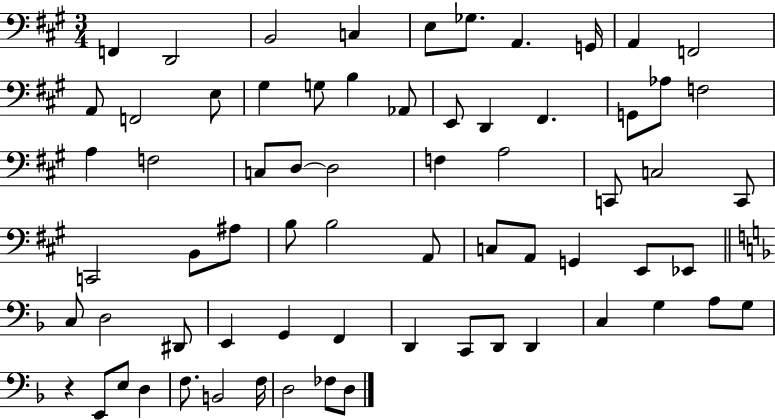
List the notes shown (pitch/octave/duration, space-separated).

F2/q D2/h B2/h C3/q E3/e Gb3/e. A2/q. G2/s A2/q F2/h A2/e F2/h E3/e G#3/q G3/e B3/q Ab2/e E2/e D2/q F#2/q. G2/e Ab3/e F3/h A3/q F3/h C3/e D3/e D3/h F3/q A3/h C2/e C3/h C2/e C2/h B2/e A#3/e B3/e B3/h A2/e C3/e A2/e G2/q E2/e Eb2/e C3/e D3/h D#2/e E2/q G2/q F2/q D2/q C2/e D2/e D2/q C3/q G3/q A3/e G3/e R/q E2/e E3/e D3/q F3/e. B2/h F3/s D3/h Fb3/e D3/e